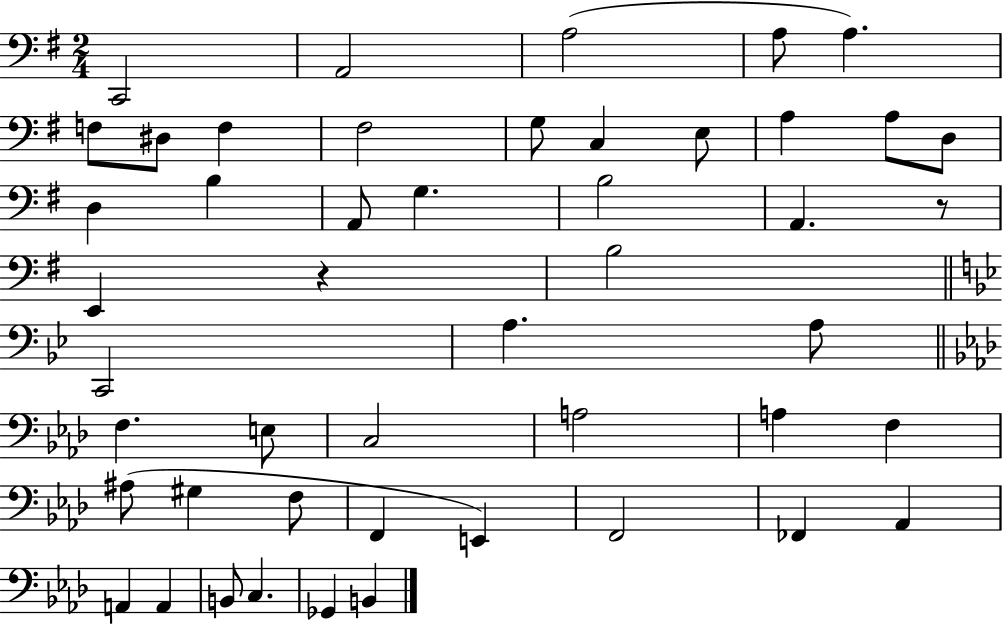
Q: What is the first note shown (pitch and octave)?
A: C2